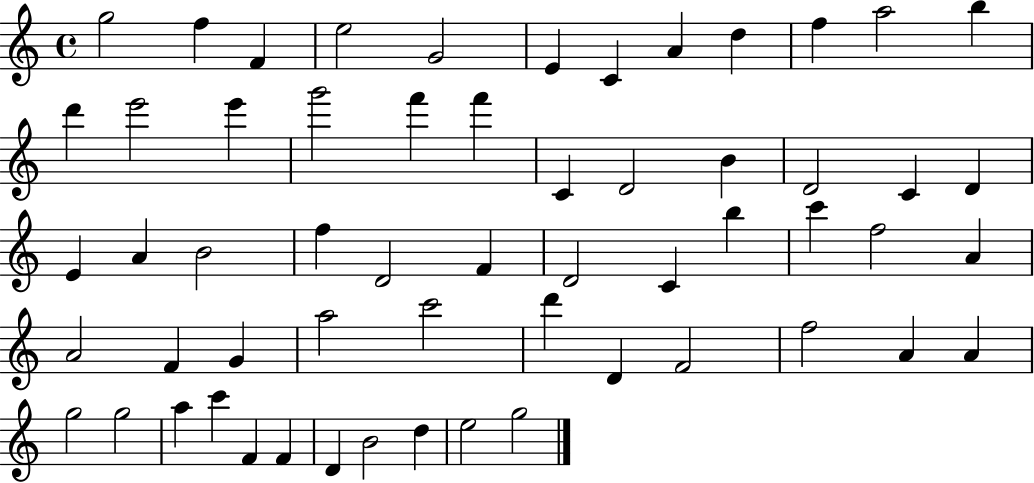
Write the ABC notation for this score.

X:1
T:
M:C
L:1/8
K:C
g4 f2 F2 | e4 G4 | E2 C2 A2 d2 | f2 a4 b2 |
d'2 e'4 e'2 | g'4 f'2 f'2 | C2 D4 B2 | D4 C2 D2 |
E2 A2 B4 | f2 D4 F2 | D4 C2 b2 | c'2 f4 A2 |
A4 F2 G2 | a4 c'4 | d'2 D2 F4 | f4 A2 A2 |
g4 g4 | a2 c'2 F2 F2 | D2 B4 d2 | e4 g4 |]